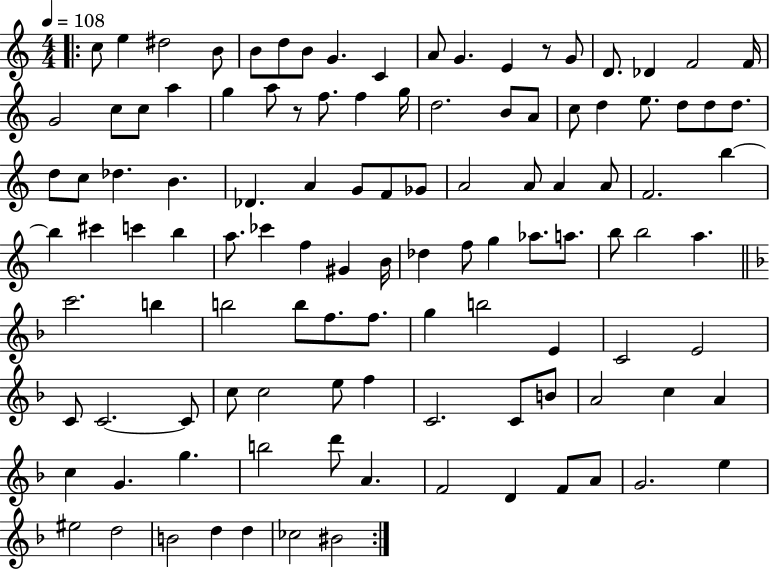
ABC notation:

X:1
T:
M:4/4
L:1/8
Q:1/4=108
K:C
|: c e2 ^d4 B | B d B G3 C2 | A G3 E2 z G | D3/2 _D2 F4 F/2 |
G4 c c a2 | g2 a z f3/2 f2 g/2 | d6 B A | c d2 e3/2 d d d3/2 |
d c _d3 B3 | _D3 A2 G F _G | A4 A A2 A | F6 b2- |
b2 ^c'2 =c'2 b2 | a3/2 _c'2 f2 ^G2 B/2 | _d2 f g2 _a3/2 =a3/2 | b b4 a3 ||
K:Dm
c'6 =b2 | =b4 =b f3/2 f3/2 | g2 =b4 E2 | C4 E4 |
C C6- C | c c4 e f2 | C6 C =B | A4 c2 A2 |
c2 G3 g3 | =b4 d' A3 | F4 D2 F A | G6 e2 |
^e4 d4 | =B4 d2 d2 | _c4 ^B4 :|